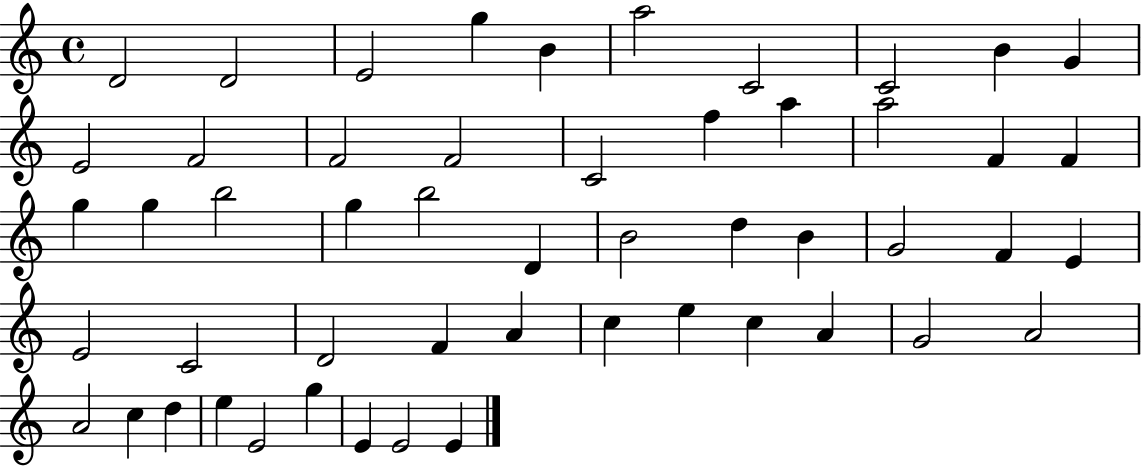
D4/h D4/h E4/h G5/q B4/q A5/h C4/h C4/h B4/q G4/q E4/h F4/h F4/h F4/h C4/h F5/q A5/q A5/h F4/q F4/q G5/q G5/q B5/h G5/q B5/h D4/q B4/h D5/q B4/q G4/h F4/q E4/q E4/h C4/h D4/h F4/q A4/q C5/q E5/q C5/q A4/q G4/h A4/h A4/h C5/q D5/q E5/q E4/h G5/q E4/q E4/h E4/q